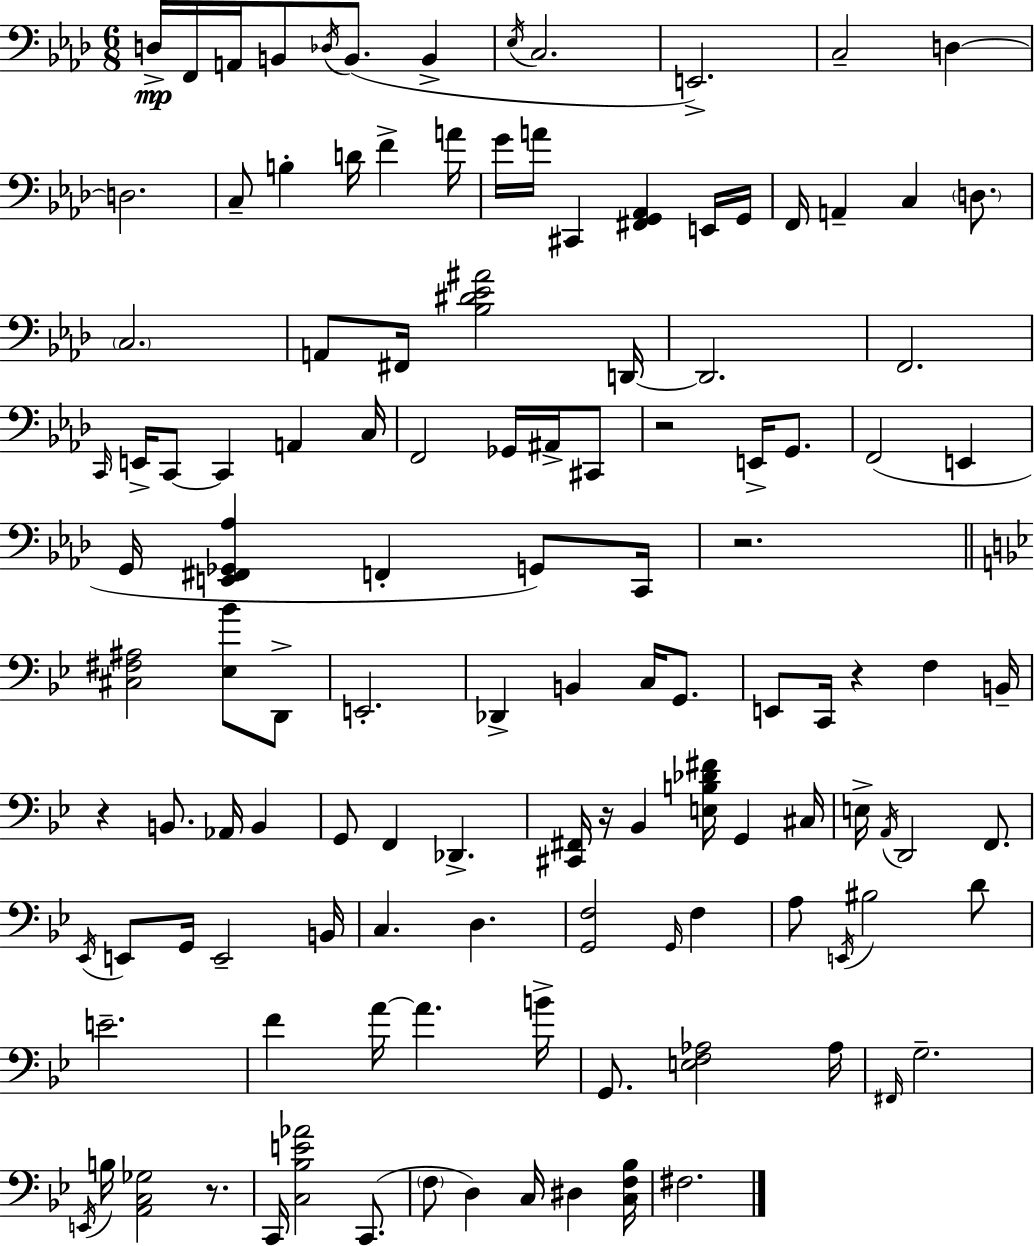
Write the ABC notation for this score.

X:1
T:
M:6/8
L:1/8
K:Ab clef=bass
!mp!!accent!=D,/2 F,,/2 =A,,/2 =B,, {/_D,/2} (=B,,3/2 !accent!=B,,2 | {/E,/2} C,6 | !accent!=E,,6) | !tenuto!C,4 =D,2- |
=D,6 | !tenuto!C, .=B,2 =D/2 !accent!F2 =A/2 | G/2 =A/2 ^C,,2 [^F,,G,,_A,,]2 =E,,/2 G,,/2 | F,,/2 !tenuto!=A,,2 C,2 =D,3/2 |
C,6 | =A,, ^F,,/2 [B,^DE^A]4 =D,,/2- | =D,,6 | F,,6 |
{C,,/2} !accent!=E,,/2 C,,- C,,2 =A,,2 C,/2 | F,,4 _G,,/2 !accent!^A,,/2 ^C,, | z4 !accent!=E,,/2 G,,3/2 | (F,,4 =E,,2 |
G,,/2 [=E,,^F,,_G,,A,]2 .=F,,2 =G,,) C,,/2 | z6 ||
K:Gm clef=bass
[^C,^F,^A,]4 [E,B] !accent!D,, | .=E,,6 | !accent!_D,,2 =B,,2 C,/2 G,,3/2 | =E,, C,,/2 z2 F,2 !tenuto!=B,,/2 |
z2 =B,,3/2 _A,,/2 =B,,2 | G,, F,,2 !accent!_D,,3 | [^C,,^F,,]/2 z/2 B,,2 [=E,=B,_D^F]/2 G,,2 ^C,/2 | !accent!=E,/2 {/A,,/2} D,,4 F,,3/2 |
{/E,,/2} =E,, G,,/2 !tenuto!=E,,4 =B,,/2 | C,3 D,3 | [G,,F,]4 {G,,/2} F,2 | A, {/=E,,/2} ^B,4 D |
!tenuto!=E6 | F2 A/2- A3 !accent!=B/2 | G,,3/2 [=E,F,_A,]4 _A,/2 | {^F,,/2} !tenuto!G,6 |
{/=E,,/2} =B,/2 [A,,C,_G,]4 z3/2 | C,,/2 [C,B,=E_A]4 (C,,3/2 | F, D,2) C,/2 ^D,2 [C,F,B,]/2 | ^F,6 |]